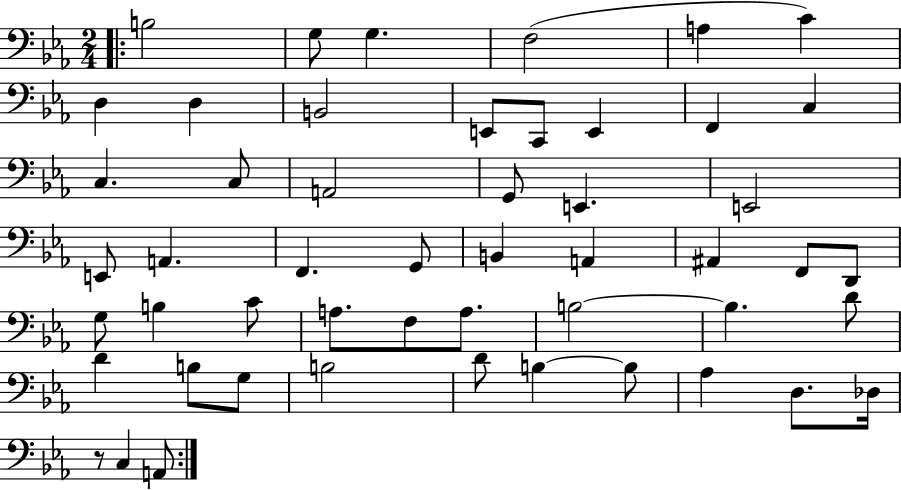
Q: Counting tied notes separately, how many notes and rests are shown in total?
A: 51